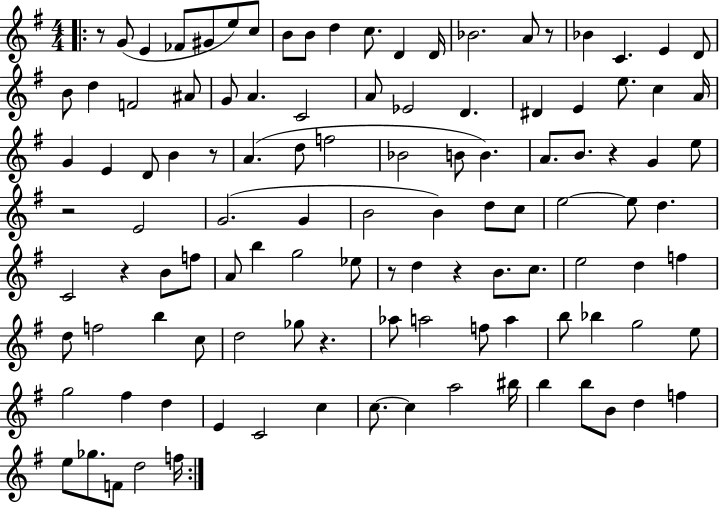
{
  \clef treble
  \numericTimeSignature
  \time 4/4
  \key g \major
  \repeat volta 2 { \bar ".|:" r8 g'8( e'4 fes'8 gis'8 e''8) c''8 | b'8 b'8 d''4 c''8. d'4 d'16 | bes'2. a'8 r8 | bes'4 c'4. e'4 d'8 | \break b'8 d''4 f'2 ais'8 | g'8 a'4. c'2 | a'8 ees'2 d'4. | dis'4 e'4 e''8. c''4 a'16 | \break g'4 e'4 d'8 b'4 r8 | a'4.( d''8 f''2 | bes'2 b'8 b'4.) | a'8. b'8. r4 g'4 e''8 | \break r2 e'2 | g'2.( g'4 | b'2 b'4) d''8 c''8 | e''2~ e''8 d''4. | \break c'2 r4 b'8 f''8 | a'8 b''4 g''2 ees''8 | r8 d''4 r4 b'8. c''8. | e''2 d''4 f''4 | \break d''8 f''2 b''4 c''8 | d''2 ges''8 r4. | aes''8 a''2 f''8 a''4 | b''8 bes''4 g''2 e''8 | \break g''2 fis''4 d''4 | e'4 c'2 c''4 | c''8.~ c''4 a''2 bis''16 | b''4 b''8 b'8 d''4 f''4 | \break e''8 ges''8. f'8 d''2 f''16 | }
}